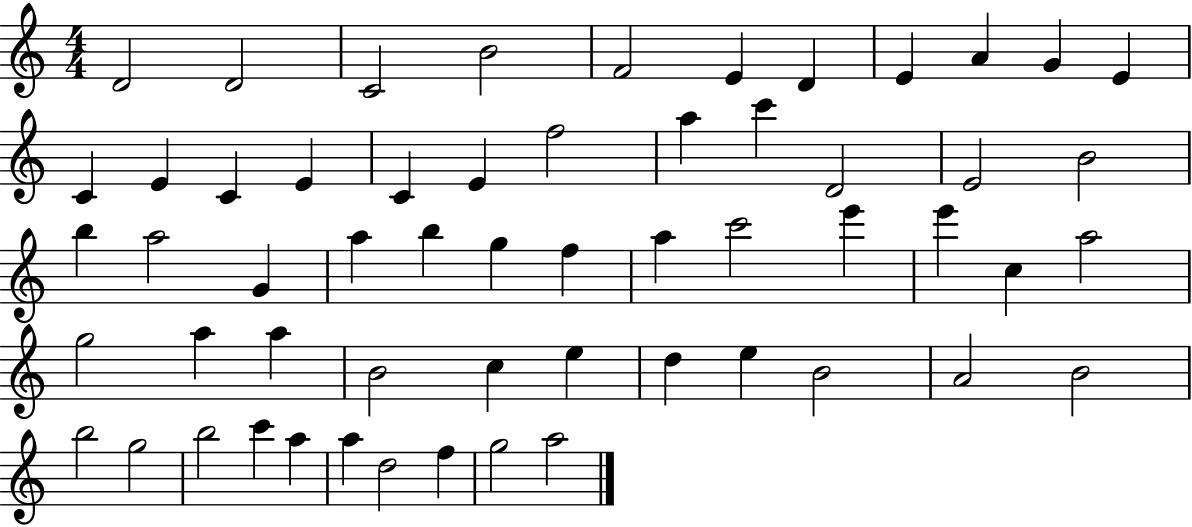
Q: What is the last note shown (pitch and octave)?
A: A5